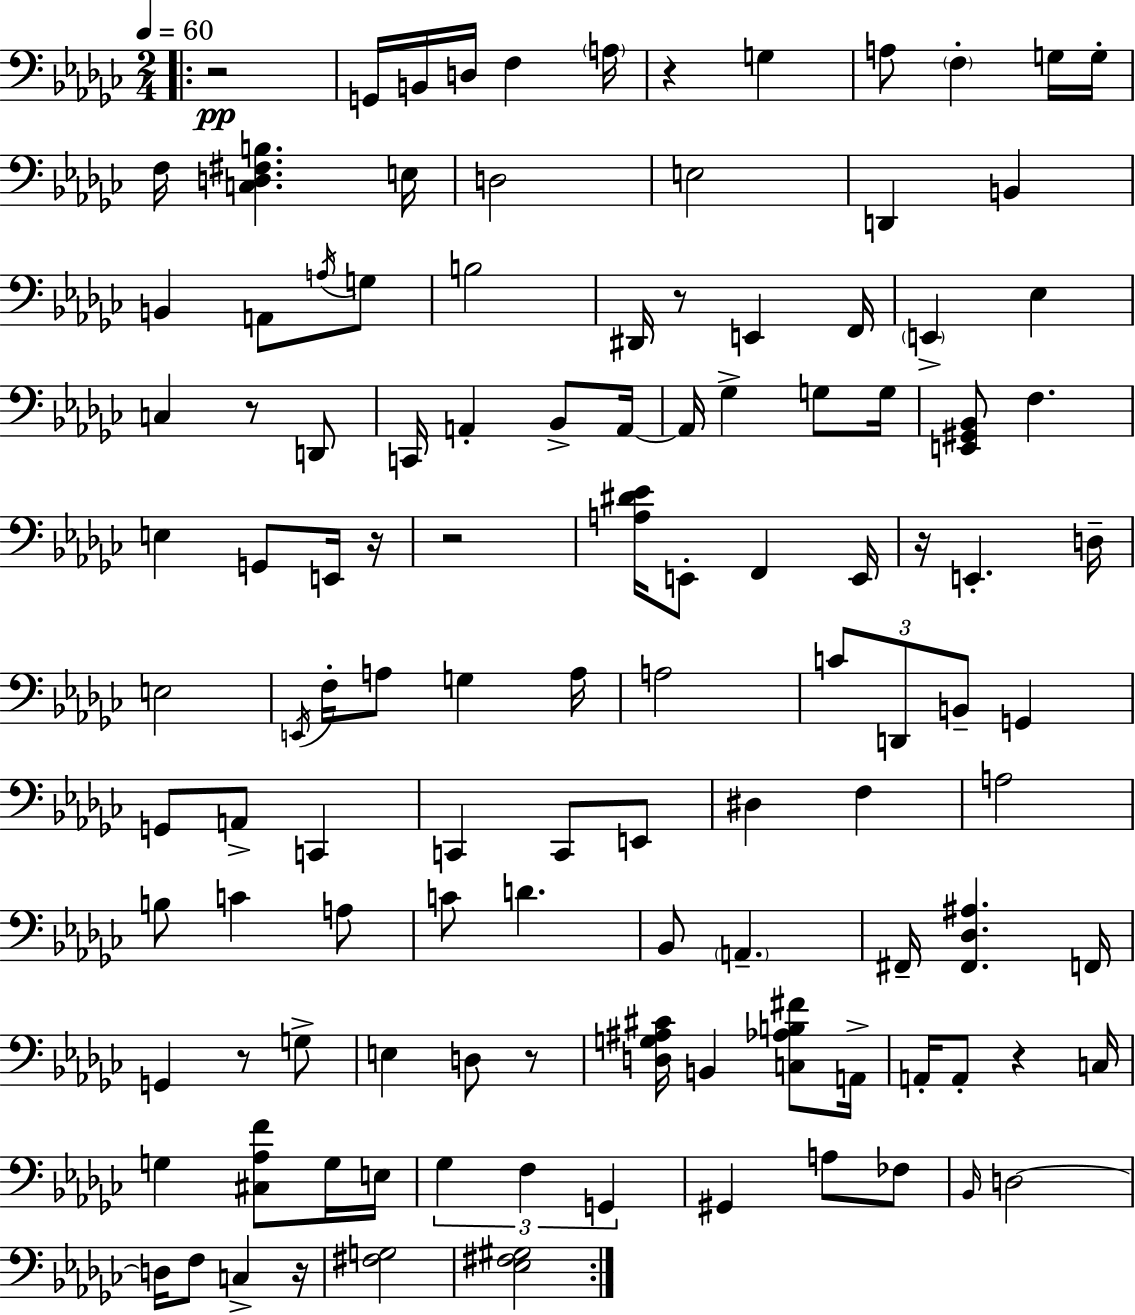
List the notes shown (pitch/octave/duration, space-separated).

R/h G2/s B2/s D3/s F3/q A3/s R/q G3/q A3/e F3/q G3/s G3/s F3/s [C3,D3,F#3,B3]/q. E3/s D3/h E3/h D2/q B2/q B2/q A2/e {A3/s} G3/e B3/h D#2/s R/e E2/q F2/s E2/q Eb3/q C3/q R/e D2/e C2/s A2/q Bb2/e A2/s A2/s Gb3/q G3/e G3/s [E2,G#2,Bb2]/e F3/q. E3/q G2/e E2/s R/s R/h [A3,D#4,Eb4]/s E2/e F2/q E2/s R/s E2/q. D3/s E3/h {E2/s} F3/s A3/e G3/q A3/s A3/h 3(C4/e D2/e B2/e) G2/q G2/e A2/e C2/q C2/q C2/e E2/e D#3/q F3/q A3/h B3/e C4/q A3/e C4/e D4/q. Bb2/e A2/q. F#2/s [F#2,Db3,A#3]/q. F2/s G2/q R/e G3/e E3/q D3/e R/e [D3,G3,A#3,C#4]/s B2/q [C3,Ab3,B3,F#4]/e A2/s A2/s A2/e R/q C3/s G3/q [C#3,Ab3,F4]/e G3/s E3/s 3(Gb3/q F3/q G2/q) G#2/q A3/e Fb3/e {Bb2/s} D3/h D3/s F3/e C3/q R/s [F#3,G3]/h [Eb3,F#3,G#3]/h